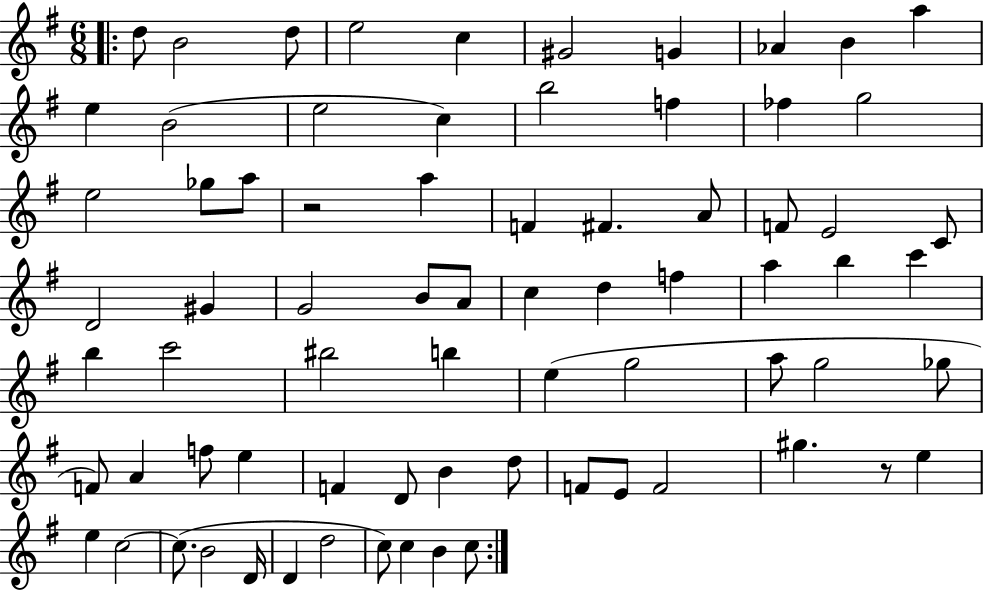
X:1
T:
M:6/8
L:1/8
K:G
|: d B4 d | e4 c2 | ^G4 =G2 | _A2 B2 =a2 |
e2 (B4 | e4 c2) | b4 =f2 | _f2 g4 |
e4 _g a | z4 a2 | =F2 ^F3 A | =F E4 C |
D4 ^G2 | G4 B A | c2 d2 =f2 | a2 b2 c'2 |
b2 c'4 | ^b4 =b2 | (e2 g4 | a g4 _g |
=F) A2 =f e2 | =F2 D B2 d | =F E =F4 | ^g3 z e2 |
e2 c4- | (c3/2 B4 D/2 | D2 d4 | c) c2 B2 c :|